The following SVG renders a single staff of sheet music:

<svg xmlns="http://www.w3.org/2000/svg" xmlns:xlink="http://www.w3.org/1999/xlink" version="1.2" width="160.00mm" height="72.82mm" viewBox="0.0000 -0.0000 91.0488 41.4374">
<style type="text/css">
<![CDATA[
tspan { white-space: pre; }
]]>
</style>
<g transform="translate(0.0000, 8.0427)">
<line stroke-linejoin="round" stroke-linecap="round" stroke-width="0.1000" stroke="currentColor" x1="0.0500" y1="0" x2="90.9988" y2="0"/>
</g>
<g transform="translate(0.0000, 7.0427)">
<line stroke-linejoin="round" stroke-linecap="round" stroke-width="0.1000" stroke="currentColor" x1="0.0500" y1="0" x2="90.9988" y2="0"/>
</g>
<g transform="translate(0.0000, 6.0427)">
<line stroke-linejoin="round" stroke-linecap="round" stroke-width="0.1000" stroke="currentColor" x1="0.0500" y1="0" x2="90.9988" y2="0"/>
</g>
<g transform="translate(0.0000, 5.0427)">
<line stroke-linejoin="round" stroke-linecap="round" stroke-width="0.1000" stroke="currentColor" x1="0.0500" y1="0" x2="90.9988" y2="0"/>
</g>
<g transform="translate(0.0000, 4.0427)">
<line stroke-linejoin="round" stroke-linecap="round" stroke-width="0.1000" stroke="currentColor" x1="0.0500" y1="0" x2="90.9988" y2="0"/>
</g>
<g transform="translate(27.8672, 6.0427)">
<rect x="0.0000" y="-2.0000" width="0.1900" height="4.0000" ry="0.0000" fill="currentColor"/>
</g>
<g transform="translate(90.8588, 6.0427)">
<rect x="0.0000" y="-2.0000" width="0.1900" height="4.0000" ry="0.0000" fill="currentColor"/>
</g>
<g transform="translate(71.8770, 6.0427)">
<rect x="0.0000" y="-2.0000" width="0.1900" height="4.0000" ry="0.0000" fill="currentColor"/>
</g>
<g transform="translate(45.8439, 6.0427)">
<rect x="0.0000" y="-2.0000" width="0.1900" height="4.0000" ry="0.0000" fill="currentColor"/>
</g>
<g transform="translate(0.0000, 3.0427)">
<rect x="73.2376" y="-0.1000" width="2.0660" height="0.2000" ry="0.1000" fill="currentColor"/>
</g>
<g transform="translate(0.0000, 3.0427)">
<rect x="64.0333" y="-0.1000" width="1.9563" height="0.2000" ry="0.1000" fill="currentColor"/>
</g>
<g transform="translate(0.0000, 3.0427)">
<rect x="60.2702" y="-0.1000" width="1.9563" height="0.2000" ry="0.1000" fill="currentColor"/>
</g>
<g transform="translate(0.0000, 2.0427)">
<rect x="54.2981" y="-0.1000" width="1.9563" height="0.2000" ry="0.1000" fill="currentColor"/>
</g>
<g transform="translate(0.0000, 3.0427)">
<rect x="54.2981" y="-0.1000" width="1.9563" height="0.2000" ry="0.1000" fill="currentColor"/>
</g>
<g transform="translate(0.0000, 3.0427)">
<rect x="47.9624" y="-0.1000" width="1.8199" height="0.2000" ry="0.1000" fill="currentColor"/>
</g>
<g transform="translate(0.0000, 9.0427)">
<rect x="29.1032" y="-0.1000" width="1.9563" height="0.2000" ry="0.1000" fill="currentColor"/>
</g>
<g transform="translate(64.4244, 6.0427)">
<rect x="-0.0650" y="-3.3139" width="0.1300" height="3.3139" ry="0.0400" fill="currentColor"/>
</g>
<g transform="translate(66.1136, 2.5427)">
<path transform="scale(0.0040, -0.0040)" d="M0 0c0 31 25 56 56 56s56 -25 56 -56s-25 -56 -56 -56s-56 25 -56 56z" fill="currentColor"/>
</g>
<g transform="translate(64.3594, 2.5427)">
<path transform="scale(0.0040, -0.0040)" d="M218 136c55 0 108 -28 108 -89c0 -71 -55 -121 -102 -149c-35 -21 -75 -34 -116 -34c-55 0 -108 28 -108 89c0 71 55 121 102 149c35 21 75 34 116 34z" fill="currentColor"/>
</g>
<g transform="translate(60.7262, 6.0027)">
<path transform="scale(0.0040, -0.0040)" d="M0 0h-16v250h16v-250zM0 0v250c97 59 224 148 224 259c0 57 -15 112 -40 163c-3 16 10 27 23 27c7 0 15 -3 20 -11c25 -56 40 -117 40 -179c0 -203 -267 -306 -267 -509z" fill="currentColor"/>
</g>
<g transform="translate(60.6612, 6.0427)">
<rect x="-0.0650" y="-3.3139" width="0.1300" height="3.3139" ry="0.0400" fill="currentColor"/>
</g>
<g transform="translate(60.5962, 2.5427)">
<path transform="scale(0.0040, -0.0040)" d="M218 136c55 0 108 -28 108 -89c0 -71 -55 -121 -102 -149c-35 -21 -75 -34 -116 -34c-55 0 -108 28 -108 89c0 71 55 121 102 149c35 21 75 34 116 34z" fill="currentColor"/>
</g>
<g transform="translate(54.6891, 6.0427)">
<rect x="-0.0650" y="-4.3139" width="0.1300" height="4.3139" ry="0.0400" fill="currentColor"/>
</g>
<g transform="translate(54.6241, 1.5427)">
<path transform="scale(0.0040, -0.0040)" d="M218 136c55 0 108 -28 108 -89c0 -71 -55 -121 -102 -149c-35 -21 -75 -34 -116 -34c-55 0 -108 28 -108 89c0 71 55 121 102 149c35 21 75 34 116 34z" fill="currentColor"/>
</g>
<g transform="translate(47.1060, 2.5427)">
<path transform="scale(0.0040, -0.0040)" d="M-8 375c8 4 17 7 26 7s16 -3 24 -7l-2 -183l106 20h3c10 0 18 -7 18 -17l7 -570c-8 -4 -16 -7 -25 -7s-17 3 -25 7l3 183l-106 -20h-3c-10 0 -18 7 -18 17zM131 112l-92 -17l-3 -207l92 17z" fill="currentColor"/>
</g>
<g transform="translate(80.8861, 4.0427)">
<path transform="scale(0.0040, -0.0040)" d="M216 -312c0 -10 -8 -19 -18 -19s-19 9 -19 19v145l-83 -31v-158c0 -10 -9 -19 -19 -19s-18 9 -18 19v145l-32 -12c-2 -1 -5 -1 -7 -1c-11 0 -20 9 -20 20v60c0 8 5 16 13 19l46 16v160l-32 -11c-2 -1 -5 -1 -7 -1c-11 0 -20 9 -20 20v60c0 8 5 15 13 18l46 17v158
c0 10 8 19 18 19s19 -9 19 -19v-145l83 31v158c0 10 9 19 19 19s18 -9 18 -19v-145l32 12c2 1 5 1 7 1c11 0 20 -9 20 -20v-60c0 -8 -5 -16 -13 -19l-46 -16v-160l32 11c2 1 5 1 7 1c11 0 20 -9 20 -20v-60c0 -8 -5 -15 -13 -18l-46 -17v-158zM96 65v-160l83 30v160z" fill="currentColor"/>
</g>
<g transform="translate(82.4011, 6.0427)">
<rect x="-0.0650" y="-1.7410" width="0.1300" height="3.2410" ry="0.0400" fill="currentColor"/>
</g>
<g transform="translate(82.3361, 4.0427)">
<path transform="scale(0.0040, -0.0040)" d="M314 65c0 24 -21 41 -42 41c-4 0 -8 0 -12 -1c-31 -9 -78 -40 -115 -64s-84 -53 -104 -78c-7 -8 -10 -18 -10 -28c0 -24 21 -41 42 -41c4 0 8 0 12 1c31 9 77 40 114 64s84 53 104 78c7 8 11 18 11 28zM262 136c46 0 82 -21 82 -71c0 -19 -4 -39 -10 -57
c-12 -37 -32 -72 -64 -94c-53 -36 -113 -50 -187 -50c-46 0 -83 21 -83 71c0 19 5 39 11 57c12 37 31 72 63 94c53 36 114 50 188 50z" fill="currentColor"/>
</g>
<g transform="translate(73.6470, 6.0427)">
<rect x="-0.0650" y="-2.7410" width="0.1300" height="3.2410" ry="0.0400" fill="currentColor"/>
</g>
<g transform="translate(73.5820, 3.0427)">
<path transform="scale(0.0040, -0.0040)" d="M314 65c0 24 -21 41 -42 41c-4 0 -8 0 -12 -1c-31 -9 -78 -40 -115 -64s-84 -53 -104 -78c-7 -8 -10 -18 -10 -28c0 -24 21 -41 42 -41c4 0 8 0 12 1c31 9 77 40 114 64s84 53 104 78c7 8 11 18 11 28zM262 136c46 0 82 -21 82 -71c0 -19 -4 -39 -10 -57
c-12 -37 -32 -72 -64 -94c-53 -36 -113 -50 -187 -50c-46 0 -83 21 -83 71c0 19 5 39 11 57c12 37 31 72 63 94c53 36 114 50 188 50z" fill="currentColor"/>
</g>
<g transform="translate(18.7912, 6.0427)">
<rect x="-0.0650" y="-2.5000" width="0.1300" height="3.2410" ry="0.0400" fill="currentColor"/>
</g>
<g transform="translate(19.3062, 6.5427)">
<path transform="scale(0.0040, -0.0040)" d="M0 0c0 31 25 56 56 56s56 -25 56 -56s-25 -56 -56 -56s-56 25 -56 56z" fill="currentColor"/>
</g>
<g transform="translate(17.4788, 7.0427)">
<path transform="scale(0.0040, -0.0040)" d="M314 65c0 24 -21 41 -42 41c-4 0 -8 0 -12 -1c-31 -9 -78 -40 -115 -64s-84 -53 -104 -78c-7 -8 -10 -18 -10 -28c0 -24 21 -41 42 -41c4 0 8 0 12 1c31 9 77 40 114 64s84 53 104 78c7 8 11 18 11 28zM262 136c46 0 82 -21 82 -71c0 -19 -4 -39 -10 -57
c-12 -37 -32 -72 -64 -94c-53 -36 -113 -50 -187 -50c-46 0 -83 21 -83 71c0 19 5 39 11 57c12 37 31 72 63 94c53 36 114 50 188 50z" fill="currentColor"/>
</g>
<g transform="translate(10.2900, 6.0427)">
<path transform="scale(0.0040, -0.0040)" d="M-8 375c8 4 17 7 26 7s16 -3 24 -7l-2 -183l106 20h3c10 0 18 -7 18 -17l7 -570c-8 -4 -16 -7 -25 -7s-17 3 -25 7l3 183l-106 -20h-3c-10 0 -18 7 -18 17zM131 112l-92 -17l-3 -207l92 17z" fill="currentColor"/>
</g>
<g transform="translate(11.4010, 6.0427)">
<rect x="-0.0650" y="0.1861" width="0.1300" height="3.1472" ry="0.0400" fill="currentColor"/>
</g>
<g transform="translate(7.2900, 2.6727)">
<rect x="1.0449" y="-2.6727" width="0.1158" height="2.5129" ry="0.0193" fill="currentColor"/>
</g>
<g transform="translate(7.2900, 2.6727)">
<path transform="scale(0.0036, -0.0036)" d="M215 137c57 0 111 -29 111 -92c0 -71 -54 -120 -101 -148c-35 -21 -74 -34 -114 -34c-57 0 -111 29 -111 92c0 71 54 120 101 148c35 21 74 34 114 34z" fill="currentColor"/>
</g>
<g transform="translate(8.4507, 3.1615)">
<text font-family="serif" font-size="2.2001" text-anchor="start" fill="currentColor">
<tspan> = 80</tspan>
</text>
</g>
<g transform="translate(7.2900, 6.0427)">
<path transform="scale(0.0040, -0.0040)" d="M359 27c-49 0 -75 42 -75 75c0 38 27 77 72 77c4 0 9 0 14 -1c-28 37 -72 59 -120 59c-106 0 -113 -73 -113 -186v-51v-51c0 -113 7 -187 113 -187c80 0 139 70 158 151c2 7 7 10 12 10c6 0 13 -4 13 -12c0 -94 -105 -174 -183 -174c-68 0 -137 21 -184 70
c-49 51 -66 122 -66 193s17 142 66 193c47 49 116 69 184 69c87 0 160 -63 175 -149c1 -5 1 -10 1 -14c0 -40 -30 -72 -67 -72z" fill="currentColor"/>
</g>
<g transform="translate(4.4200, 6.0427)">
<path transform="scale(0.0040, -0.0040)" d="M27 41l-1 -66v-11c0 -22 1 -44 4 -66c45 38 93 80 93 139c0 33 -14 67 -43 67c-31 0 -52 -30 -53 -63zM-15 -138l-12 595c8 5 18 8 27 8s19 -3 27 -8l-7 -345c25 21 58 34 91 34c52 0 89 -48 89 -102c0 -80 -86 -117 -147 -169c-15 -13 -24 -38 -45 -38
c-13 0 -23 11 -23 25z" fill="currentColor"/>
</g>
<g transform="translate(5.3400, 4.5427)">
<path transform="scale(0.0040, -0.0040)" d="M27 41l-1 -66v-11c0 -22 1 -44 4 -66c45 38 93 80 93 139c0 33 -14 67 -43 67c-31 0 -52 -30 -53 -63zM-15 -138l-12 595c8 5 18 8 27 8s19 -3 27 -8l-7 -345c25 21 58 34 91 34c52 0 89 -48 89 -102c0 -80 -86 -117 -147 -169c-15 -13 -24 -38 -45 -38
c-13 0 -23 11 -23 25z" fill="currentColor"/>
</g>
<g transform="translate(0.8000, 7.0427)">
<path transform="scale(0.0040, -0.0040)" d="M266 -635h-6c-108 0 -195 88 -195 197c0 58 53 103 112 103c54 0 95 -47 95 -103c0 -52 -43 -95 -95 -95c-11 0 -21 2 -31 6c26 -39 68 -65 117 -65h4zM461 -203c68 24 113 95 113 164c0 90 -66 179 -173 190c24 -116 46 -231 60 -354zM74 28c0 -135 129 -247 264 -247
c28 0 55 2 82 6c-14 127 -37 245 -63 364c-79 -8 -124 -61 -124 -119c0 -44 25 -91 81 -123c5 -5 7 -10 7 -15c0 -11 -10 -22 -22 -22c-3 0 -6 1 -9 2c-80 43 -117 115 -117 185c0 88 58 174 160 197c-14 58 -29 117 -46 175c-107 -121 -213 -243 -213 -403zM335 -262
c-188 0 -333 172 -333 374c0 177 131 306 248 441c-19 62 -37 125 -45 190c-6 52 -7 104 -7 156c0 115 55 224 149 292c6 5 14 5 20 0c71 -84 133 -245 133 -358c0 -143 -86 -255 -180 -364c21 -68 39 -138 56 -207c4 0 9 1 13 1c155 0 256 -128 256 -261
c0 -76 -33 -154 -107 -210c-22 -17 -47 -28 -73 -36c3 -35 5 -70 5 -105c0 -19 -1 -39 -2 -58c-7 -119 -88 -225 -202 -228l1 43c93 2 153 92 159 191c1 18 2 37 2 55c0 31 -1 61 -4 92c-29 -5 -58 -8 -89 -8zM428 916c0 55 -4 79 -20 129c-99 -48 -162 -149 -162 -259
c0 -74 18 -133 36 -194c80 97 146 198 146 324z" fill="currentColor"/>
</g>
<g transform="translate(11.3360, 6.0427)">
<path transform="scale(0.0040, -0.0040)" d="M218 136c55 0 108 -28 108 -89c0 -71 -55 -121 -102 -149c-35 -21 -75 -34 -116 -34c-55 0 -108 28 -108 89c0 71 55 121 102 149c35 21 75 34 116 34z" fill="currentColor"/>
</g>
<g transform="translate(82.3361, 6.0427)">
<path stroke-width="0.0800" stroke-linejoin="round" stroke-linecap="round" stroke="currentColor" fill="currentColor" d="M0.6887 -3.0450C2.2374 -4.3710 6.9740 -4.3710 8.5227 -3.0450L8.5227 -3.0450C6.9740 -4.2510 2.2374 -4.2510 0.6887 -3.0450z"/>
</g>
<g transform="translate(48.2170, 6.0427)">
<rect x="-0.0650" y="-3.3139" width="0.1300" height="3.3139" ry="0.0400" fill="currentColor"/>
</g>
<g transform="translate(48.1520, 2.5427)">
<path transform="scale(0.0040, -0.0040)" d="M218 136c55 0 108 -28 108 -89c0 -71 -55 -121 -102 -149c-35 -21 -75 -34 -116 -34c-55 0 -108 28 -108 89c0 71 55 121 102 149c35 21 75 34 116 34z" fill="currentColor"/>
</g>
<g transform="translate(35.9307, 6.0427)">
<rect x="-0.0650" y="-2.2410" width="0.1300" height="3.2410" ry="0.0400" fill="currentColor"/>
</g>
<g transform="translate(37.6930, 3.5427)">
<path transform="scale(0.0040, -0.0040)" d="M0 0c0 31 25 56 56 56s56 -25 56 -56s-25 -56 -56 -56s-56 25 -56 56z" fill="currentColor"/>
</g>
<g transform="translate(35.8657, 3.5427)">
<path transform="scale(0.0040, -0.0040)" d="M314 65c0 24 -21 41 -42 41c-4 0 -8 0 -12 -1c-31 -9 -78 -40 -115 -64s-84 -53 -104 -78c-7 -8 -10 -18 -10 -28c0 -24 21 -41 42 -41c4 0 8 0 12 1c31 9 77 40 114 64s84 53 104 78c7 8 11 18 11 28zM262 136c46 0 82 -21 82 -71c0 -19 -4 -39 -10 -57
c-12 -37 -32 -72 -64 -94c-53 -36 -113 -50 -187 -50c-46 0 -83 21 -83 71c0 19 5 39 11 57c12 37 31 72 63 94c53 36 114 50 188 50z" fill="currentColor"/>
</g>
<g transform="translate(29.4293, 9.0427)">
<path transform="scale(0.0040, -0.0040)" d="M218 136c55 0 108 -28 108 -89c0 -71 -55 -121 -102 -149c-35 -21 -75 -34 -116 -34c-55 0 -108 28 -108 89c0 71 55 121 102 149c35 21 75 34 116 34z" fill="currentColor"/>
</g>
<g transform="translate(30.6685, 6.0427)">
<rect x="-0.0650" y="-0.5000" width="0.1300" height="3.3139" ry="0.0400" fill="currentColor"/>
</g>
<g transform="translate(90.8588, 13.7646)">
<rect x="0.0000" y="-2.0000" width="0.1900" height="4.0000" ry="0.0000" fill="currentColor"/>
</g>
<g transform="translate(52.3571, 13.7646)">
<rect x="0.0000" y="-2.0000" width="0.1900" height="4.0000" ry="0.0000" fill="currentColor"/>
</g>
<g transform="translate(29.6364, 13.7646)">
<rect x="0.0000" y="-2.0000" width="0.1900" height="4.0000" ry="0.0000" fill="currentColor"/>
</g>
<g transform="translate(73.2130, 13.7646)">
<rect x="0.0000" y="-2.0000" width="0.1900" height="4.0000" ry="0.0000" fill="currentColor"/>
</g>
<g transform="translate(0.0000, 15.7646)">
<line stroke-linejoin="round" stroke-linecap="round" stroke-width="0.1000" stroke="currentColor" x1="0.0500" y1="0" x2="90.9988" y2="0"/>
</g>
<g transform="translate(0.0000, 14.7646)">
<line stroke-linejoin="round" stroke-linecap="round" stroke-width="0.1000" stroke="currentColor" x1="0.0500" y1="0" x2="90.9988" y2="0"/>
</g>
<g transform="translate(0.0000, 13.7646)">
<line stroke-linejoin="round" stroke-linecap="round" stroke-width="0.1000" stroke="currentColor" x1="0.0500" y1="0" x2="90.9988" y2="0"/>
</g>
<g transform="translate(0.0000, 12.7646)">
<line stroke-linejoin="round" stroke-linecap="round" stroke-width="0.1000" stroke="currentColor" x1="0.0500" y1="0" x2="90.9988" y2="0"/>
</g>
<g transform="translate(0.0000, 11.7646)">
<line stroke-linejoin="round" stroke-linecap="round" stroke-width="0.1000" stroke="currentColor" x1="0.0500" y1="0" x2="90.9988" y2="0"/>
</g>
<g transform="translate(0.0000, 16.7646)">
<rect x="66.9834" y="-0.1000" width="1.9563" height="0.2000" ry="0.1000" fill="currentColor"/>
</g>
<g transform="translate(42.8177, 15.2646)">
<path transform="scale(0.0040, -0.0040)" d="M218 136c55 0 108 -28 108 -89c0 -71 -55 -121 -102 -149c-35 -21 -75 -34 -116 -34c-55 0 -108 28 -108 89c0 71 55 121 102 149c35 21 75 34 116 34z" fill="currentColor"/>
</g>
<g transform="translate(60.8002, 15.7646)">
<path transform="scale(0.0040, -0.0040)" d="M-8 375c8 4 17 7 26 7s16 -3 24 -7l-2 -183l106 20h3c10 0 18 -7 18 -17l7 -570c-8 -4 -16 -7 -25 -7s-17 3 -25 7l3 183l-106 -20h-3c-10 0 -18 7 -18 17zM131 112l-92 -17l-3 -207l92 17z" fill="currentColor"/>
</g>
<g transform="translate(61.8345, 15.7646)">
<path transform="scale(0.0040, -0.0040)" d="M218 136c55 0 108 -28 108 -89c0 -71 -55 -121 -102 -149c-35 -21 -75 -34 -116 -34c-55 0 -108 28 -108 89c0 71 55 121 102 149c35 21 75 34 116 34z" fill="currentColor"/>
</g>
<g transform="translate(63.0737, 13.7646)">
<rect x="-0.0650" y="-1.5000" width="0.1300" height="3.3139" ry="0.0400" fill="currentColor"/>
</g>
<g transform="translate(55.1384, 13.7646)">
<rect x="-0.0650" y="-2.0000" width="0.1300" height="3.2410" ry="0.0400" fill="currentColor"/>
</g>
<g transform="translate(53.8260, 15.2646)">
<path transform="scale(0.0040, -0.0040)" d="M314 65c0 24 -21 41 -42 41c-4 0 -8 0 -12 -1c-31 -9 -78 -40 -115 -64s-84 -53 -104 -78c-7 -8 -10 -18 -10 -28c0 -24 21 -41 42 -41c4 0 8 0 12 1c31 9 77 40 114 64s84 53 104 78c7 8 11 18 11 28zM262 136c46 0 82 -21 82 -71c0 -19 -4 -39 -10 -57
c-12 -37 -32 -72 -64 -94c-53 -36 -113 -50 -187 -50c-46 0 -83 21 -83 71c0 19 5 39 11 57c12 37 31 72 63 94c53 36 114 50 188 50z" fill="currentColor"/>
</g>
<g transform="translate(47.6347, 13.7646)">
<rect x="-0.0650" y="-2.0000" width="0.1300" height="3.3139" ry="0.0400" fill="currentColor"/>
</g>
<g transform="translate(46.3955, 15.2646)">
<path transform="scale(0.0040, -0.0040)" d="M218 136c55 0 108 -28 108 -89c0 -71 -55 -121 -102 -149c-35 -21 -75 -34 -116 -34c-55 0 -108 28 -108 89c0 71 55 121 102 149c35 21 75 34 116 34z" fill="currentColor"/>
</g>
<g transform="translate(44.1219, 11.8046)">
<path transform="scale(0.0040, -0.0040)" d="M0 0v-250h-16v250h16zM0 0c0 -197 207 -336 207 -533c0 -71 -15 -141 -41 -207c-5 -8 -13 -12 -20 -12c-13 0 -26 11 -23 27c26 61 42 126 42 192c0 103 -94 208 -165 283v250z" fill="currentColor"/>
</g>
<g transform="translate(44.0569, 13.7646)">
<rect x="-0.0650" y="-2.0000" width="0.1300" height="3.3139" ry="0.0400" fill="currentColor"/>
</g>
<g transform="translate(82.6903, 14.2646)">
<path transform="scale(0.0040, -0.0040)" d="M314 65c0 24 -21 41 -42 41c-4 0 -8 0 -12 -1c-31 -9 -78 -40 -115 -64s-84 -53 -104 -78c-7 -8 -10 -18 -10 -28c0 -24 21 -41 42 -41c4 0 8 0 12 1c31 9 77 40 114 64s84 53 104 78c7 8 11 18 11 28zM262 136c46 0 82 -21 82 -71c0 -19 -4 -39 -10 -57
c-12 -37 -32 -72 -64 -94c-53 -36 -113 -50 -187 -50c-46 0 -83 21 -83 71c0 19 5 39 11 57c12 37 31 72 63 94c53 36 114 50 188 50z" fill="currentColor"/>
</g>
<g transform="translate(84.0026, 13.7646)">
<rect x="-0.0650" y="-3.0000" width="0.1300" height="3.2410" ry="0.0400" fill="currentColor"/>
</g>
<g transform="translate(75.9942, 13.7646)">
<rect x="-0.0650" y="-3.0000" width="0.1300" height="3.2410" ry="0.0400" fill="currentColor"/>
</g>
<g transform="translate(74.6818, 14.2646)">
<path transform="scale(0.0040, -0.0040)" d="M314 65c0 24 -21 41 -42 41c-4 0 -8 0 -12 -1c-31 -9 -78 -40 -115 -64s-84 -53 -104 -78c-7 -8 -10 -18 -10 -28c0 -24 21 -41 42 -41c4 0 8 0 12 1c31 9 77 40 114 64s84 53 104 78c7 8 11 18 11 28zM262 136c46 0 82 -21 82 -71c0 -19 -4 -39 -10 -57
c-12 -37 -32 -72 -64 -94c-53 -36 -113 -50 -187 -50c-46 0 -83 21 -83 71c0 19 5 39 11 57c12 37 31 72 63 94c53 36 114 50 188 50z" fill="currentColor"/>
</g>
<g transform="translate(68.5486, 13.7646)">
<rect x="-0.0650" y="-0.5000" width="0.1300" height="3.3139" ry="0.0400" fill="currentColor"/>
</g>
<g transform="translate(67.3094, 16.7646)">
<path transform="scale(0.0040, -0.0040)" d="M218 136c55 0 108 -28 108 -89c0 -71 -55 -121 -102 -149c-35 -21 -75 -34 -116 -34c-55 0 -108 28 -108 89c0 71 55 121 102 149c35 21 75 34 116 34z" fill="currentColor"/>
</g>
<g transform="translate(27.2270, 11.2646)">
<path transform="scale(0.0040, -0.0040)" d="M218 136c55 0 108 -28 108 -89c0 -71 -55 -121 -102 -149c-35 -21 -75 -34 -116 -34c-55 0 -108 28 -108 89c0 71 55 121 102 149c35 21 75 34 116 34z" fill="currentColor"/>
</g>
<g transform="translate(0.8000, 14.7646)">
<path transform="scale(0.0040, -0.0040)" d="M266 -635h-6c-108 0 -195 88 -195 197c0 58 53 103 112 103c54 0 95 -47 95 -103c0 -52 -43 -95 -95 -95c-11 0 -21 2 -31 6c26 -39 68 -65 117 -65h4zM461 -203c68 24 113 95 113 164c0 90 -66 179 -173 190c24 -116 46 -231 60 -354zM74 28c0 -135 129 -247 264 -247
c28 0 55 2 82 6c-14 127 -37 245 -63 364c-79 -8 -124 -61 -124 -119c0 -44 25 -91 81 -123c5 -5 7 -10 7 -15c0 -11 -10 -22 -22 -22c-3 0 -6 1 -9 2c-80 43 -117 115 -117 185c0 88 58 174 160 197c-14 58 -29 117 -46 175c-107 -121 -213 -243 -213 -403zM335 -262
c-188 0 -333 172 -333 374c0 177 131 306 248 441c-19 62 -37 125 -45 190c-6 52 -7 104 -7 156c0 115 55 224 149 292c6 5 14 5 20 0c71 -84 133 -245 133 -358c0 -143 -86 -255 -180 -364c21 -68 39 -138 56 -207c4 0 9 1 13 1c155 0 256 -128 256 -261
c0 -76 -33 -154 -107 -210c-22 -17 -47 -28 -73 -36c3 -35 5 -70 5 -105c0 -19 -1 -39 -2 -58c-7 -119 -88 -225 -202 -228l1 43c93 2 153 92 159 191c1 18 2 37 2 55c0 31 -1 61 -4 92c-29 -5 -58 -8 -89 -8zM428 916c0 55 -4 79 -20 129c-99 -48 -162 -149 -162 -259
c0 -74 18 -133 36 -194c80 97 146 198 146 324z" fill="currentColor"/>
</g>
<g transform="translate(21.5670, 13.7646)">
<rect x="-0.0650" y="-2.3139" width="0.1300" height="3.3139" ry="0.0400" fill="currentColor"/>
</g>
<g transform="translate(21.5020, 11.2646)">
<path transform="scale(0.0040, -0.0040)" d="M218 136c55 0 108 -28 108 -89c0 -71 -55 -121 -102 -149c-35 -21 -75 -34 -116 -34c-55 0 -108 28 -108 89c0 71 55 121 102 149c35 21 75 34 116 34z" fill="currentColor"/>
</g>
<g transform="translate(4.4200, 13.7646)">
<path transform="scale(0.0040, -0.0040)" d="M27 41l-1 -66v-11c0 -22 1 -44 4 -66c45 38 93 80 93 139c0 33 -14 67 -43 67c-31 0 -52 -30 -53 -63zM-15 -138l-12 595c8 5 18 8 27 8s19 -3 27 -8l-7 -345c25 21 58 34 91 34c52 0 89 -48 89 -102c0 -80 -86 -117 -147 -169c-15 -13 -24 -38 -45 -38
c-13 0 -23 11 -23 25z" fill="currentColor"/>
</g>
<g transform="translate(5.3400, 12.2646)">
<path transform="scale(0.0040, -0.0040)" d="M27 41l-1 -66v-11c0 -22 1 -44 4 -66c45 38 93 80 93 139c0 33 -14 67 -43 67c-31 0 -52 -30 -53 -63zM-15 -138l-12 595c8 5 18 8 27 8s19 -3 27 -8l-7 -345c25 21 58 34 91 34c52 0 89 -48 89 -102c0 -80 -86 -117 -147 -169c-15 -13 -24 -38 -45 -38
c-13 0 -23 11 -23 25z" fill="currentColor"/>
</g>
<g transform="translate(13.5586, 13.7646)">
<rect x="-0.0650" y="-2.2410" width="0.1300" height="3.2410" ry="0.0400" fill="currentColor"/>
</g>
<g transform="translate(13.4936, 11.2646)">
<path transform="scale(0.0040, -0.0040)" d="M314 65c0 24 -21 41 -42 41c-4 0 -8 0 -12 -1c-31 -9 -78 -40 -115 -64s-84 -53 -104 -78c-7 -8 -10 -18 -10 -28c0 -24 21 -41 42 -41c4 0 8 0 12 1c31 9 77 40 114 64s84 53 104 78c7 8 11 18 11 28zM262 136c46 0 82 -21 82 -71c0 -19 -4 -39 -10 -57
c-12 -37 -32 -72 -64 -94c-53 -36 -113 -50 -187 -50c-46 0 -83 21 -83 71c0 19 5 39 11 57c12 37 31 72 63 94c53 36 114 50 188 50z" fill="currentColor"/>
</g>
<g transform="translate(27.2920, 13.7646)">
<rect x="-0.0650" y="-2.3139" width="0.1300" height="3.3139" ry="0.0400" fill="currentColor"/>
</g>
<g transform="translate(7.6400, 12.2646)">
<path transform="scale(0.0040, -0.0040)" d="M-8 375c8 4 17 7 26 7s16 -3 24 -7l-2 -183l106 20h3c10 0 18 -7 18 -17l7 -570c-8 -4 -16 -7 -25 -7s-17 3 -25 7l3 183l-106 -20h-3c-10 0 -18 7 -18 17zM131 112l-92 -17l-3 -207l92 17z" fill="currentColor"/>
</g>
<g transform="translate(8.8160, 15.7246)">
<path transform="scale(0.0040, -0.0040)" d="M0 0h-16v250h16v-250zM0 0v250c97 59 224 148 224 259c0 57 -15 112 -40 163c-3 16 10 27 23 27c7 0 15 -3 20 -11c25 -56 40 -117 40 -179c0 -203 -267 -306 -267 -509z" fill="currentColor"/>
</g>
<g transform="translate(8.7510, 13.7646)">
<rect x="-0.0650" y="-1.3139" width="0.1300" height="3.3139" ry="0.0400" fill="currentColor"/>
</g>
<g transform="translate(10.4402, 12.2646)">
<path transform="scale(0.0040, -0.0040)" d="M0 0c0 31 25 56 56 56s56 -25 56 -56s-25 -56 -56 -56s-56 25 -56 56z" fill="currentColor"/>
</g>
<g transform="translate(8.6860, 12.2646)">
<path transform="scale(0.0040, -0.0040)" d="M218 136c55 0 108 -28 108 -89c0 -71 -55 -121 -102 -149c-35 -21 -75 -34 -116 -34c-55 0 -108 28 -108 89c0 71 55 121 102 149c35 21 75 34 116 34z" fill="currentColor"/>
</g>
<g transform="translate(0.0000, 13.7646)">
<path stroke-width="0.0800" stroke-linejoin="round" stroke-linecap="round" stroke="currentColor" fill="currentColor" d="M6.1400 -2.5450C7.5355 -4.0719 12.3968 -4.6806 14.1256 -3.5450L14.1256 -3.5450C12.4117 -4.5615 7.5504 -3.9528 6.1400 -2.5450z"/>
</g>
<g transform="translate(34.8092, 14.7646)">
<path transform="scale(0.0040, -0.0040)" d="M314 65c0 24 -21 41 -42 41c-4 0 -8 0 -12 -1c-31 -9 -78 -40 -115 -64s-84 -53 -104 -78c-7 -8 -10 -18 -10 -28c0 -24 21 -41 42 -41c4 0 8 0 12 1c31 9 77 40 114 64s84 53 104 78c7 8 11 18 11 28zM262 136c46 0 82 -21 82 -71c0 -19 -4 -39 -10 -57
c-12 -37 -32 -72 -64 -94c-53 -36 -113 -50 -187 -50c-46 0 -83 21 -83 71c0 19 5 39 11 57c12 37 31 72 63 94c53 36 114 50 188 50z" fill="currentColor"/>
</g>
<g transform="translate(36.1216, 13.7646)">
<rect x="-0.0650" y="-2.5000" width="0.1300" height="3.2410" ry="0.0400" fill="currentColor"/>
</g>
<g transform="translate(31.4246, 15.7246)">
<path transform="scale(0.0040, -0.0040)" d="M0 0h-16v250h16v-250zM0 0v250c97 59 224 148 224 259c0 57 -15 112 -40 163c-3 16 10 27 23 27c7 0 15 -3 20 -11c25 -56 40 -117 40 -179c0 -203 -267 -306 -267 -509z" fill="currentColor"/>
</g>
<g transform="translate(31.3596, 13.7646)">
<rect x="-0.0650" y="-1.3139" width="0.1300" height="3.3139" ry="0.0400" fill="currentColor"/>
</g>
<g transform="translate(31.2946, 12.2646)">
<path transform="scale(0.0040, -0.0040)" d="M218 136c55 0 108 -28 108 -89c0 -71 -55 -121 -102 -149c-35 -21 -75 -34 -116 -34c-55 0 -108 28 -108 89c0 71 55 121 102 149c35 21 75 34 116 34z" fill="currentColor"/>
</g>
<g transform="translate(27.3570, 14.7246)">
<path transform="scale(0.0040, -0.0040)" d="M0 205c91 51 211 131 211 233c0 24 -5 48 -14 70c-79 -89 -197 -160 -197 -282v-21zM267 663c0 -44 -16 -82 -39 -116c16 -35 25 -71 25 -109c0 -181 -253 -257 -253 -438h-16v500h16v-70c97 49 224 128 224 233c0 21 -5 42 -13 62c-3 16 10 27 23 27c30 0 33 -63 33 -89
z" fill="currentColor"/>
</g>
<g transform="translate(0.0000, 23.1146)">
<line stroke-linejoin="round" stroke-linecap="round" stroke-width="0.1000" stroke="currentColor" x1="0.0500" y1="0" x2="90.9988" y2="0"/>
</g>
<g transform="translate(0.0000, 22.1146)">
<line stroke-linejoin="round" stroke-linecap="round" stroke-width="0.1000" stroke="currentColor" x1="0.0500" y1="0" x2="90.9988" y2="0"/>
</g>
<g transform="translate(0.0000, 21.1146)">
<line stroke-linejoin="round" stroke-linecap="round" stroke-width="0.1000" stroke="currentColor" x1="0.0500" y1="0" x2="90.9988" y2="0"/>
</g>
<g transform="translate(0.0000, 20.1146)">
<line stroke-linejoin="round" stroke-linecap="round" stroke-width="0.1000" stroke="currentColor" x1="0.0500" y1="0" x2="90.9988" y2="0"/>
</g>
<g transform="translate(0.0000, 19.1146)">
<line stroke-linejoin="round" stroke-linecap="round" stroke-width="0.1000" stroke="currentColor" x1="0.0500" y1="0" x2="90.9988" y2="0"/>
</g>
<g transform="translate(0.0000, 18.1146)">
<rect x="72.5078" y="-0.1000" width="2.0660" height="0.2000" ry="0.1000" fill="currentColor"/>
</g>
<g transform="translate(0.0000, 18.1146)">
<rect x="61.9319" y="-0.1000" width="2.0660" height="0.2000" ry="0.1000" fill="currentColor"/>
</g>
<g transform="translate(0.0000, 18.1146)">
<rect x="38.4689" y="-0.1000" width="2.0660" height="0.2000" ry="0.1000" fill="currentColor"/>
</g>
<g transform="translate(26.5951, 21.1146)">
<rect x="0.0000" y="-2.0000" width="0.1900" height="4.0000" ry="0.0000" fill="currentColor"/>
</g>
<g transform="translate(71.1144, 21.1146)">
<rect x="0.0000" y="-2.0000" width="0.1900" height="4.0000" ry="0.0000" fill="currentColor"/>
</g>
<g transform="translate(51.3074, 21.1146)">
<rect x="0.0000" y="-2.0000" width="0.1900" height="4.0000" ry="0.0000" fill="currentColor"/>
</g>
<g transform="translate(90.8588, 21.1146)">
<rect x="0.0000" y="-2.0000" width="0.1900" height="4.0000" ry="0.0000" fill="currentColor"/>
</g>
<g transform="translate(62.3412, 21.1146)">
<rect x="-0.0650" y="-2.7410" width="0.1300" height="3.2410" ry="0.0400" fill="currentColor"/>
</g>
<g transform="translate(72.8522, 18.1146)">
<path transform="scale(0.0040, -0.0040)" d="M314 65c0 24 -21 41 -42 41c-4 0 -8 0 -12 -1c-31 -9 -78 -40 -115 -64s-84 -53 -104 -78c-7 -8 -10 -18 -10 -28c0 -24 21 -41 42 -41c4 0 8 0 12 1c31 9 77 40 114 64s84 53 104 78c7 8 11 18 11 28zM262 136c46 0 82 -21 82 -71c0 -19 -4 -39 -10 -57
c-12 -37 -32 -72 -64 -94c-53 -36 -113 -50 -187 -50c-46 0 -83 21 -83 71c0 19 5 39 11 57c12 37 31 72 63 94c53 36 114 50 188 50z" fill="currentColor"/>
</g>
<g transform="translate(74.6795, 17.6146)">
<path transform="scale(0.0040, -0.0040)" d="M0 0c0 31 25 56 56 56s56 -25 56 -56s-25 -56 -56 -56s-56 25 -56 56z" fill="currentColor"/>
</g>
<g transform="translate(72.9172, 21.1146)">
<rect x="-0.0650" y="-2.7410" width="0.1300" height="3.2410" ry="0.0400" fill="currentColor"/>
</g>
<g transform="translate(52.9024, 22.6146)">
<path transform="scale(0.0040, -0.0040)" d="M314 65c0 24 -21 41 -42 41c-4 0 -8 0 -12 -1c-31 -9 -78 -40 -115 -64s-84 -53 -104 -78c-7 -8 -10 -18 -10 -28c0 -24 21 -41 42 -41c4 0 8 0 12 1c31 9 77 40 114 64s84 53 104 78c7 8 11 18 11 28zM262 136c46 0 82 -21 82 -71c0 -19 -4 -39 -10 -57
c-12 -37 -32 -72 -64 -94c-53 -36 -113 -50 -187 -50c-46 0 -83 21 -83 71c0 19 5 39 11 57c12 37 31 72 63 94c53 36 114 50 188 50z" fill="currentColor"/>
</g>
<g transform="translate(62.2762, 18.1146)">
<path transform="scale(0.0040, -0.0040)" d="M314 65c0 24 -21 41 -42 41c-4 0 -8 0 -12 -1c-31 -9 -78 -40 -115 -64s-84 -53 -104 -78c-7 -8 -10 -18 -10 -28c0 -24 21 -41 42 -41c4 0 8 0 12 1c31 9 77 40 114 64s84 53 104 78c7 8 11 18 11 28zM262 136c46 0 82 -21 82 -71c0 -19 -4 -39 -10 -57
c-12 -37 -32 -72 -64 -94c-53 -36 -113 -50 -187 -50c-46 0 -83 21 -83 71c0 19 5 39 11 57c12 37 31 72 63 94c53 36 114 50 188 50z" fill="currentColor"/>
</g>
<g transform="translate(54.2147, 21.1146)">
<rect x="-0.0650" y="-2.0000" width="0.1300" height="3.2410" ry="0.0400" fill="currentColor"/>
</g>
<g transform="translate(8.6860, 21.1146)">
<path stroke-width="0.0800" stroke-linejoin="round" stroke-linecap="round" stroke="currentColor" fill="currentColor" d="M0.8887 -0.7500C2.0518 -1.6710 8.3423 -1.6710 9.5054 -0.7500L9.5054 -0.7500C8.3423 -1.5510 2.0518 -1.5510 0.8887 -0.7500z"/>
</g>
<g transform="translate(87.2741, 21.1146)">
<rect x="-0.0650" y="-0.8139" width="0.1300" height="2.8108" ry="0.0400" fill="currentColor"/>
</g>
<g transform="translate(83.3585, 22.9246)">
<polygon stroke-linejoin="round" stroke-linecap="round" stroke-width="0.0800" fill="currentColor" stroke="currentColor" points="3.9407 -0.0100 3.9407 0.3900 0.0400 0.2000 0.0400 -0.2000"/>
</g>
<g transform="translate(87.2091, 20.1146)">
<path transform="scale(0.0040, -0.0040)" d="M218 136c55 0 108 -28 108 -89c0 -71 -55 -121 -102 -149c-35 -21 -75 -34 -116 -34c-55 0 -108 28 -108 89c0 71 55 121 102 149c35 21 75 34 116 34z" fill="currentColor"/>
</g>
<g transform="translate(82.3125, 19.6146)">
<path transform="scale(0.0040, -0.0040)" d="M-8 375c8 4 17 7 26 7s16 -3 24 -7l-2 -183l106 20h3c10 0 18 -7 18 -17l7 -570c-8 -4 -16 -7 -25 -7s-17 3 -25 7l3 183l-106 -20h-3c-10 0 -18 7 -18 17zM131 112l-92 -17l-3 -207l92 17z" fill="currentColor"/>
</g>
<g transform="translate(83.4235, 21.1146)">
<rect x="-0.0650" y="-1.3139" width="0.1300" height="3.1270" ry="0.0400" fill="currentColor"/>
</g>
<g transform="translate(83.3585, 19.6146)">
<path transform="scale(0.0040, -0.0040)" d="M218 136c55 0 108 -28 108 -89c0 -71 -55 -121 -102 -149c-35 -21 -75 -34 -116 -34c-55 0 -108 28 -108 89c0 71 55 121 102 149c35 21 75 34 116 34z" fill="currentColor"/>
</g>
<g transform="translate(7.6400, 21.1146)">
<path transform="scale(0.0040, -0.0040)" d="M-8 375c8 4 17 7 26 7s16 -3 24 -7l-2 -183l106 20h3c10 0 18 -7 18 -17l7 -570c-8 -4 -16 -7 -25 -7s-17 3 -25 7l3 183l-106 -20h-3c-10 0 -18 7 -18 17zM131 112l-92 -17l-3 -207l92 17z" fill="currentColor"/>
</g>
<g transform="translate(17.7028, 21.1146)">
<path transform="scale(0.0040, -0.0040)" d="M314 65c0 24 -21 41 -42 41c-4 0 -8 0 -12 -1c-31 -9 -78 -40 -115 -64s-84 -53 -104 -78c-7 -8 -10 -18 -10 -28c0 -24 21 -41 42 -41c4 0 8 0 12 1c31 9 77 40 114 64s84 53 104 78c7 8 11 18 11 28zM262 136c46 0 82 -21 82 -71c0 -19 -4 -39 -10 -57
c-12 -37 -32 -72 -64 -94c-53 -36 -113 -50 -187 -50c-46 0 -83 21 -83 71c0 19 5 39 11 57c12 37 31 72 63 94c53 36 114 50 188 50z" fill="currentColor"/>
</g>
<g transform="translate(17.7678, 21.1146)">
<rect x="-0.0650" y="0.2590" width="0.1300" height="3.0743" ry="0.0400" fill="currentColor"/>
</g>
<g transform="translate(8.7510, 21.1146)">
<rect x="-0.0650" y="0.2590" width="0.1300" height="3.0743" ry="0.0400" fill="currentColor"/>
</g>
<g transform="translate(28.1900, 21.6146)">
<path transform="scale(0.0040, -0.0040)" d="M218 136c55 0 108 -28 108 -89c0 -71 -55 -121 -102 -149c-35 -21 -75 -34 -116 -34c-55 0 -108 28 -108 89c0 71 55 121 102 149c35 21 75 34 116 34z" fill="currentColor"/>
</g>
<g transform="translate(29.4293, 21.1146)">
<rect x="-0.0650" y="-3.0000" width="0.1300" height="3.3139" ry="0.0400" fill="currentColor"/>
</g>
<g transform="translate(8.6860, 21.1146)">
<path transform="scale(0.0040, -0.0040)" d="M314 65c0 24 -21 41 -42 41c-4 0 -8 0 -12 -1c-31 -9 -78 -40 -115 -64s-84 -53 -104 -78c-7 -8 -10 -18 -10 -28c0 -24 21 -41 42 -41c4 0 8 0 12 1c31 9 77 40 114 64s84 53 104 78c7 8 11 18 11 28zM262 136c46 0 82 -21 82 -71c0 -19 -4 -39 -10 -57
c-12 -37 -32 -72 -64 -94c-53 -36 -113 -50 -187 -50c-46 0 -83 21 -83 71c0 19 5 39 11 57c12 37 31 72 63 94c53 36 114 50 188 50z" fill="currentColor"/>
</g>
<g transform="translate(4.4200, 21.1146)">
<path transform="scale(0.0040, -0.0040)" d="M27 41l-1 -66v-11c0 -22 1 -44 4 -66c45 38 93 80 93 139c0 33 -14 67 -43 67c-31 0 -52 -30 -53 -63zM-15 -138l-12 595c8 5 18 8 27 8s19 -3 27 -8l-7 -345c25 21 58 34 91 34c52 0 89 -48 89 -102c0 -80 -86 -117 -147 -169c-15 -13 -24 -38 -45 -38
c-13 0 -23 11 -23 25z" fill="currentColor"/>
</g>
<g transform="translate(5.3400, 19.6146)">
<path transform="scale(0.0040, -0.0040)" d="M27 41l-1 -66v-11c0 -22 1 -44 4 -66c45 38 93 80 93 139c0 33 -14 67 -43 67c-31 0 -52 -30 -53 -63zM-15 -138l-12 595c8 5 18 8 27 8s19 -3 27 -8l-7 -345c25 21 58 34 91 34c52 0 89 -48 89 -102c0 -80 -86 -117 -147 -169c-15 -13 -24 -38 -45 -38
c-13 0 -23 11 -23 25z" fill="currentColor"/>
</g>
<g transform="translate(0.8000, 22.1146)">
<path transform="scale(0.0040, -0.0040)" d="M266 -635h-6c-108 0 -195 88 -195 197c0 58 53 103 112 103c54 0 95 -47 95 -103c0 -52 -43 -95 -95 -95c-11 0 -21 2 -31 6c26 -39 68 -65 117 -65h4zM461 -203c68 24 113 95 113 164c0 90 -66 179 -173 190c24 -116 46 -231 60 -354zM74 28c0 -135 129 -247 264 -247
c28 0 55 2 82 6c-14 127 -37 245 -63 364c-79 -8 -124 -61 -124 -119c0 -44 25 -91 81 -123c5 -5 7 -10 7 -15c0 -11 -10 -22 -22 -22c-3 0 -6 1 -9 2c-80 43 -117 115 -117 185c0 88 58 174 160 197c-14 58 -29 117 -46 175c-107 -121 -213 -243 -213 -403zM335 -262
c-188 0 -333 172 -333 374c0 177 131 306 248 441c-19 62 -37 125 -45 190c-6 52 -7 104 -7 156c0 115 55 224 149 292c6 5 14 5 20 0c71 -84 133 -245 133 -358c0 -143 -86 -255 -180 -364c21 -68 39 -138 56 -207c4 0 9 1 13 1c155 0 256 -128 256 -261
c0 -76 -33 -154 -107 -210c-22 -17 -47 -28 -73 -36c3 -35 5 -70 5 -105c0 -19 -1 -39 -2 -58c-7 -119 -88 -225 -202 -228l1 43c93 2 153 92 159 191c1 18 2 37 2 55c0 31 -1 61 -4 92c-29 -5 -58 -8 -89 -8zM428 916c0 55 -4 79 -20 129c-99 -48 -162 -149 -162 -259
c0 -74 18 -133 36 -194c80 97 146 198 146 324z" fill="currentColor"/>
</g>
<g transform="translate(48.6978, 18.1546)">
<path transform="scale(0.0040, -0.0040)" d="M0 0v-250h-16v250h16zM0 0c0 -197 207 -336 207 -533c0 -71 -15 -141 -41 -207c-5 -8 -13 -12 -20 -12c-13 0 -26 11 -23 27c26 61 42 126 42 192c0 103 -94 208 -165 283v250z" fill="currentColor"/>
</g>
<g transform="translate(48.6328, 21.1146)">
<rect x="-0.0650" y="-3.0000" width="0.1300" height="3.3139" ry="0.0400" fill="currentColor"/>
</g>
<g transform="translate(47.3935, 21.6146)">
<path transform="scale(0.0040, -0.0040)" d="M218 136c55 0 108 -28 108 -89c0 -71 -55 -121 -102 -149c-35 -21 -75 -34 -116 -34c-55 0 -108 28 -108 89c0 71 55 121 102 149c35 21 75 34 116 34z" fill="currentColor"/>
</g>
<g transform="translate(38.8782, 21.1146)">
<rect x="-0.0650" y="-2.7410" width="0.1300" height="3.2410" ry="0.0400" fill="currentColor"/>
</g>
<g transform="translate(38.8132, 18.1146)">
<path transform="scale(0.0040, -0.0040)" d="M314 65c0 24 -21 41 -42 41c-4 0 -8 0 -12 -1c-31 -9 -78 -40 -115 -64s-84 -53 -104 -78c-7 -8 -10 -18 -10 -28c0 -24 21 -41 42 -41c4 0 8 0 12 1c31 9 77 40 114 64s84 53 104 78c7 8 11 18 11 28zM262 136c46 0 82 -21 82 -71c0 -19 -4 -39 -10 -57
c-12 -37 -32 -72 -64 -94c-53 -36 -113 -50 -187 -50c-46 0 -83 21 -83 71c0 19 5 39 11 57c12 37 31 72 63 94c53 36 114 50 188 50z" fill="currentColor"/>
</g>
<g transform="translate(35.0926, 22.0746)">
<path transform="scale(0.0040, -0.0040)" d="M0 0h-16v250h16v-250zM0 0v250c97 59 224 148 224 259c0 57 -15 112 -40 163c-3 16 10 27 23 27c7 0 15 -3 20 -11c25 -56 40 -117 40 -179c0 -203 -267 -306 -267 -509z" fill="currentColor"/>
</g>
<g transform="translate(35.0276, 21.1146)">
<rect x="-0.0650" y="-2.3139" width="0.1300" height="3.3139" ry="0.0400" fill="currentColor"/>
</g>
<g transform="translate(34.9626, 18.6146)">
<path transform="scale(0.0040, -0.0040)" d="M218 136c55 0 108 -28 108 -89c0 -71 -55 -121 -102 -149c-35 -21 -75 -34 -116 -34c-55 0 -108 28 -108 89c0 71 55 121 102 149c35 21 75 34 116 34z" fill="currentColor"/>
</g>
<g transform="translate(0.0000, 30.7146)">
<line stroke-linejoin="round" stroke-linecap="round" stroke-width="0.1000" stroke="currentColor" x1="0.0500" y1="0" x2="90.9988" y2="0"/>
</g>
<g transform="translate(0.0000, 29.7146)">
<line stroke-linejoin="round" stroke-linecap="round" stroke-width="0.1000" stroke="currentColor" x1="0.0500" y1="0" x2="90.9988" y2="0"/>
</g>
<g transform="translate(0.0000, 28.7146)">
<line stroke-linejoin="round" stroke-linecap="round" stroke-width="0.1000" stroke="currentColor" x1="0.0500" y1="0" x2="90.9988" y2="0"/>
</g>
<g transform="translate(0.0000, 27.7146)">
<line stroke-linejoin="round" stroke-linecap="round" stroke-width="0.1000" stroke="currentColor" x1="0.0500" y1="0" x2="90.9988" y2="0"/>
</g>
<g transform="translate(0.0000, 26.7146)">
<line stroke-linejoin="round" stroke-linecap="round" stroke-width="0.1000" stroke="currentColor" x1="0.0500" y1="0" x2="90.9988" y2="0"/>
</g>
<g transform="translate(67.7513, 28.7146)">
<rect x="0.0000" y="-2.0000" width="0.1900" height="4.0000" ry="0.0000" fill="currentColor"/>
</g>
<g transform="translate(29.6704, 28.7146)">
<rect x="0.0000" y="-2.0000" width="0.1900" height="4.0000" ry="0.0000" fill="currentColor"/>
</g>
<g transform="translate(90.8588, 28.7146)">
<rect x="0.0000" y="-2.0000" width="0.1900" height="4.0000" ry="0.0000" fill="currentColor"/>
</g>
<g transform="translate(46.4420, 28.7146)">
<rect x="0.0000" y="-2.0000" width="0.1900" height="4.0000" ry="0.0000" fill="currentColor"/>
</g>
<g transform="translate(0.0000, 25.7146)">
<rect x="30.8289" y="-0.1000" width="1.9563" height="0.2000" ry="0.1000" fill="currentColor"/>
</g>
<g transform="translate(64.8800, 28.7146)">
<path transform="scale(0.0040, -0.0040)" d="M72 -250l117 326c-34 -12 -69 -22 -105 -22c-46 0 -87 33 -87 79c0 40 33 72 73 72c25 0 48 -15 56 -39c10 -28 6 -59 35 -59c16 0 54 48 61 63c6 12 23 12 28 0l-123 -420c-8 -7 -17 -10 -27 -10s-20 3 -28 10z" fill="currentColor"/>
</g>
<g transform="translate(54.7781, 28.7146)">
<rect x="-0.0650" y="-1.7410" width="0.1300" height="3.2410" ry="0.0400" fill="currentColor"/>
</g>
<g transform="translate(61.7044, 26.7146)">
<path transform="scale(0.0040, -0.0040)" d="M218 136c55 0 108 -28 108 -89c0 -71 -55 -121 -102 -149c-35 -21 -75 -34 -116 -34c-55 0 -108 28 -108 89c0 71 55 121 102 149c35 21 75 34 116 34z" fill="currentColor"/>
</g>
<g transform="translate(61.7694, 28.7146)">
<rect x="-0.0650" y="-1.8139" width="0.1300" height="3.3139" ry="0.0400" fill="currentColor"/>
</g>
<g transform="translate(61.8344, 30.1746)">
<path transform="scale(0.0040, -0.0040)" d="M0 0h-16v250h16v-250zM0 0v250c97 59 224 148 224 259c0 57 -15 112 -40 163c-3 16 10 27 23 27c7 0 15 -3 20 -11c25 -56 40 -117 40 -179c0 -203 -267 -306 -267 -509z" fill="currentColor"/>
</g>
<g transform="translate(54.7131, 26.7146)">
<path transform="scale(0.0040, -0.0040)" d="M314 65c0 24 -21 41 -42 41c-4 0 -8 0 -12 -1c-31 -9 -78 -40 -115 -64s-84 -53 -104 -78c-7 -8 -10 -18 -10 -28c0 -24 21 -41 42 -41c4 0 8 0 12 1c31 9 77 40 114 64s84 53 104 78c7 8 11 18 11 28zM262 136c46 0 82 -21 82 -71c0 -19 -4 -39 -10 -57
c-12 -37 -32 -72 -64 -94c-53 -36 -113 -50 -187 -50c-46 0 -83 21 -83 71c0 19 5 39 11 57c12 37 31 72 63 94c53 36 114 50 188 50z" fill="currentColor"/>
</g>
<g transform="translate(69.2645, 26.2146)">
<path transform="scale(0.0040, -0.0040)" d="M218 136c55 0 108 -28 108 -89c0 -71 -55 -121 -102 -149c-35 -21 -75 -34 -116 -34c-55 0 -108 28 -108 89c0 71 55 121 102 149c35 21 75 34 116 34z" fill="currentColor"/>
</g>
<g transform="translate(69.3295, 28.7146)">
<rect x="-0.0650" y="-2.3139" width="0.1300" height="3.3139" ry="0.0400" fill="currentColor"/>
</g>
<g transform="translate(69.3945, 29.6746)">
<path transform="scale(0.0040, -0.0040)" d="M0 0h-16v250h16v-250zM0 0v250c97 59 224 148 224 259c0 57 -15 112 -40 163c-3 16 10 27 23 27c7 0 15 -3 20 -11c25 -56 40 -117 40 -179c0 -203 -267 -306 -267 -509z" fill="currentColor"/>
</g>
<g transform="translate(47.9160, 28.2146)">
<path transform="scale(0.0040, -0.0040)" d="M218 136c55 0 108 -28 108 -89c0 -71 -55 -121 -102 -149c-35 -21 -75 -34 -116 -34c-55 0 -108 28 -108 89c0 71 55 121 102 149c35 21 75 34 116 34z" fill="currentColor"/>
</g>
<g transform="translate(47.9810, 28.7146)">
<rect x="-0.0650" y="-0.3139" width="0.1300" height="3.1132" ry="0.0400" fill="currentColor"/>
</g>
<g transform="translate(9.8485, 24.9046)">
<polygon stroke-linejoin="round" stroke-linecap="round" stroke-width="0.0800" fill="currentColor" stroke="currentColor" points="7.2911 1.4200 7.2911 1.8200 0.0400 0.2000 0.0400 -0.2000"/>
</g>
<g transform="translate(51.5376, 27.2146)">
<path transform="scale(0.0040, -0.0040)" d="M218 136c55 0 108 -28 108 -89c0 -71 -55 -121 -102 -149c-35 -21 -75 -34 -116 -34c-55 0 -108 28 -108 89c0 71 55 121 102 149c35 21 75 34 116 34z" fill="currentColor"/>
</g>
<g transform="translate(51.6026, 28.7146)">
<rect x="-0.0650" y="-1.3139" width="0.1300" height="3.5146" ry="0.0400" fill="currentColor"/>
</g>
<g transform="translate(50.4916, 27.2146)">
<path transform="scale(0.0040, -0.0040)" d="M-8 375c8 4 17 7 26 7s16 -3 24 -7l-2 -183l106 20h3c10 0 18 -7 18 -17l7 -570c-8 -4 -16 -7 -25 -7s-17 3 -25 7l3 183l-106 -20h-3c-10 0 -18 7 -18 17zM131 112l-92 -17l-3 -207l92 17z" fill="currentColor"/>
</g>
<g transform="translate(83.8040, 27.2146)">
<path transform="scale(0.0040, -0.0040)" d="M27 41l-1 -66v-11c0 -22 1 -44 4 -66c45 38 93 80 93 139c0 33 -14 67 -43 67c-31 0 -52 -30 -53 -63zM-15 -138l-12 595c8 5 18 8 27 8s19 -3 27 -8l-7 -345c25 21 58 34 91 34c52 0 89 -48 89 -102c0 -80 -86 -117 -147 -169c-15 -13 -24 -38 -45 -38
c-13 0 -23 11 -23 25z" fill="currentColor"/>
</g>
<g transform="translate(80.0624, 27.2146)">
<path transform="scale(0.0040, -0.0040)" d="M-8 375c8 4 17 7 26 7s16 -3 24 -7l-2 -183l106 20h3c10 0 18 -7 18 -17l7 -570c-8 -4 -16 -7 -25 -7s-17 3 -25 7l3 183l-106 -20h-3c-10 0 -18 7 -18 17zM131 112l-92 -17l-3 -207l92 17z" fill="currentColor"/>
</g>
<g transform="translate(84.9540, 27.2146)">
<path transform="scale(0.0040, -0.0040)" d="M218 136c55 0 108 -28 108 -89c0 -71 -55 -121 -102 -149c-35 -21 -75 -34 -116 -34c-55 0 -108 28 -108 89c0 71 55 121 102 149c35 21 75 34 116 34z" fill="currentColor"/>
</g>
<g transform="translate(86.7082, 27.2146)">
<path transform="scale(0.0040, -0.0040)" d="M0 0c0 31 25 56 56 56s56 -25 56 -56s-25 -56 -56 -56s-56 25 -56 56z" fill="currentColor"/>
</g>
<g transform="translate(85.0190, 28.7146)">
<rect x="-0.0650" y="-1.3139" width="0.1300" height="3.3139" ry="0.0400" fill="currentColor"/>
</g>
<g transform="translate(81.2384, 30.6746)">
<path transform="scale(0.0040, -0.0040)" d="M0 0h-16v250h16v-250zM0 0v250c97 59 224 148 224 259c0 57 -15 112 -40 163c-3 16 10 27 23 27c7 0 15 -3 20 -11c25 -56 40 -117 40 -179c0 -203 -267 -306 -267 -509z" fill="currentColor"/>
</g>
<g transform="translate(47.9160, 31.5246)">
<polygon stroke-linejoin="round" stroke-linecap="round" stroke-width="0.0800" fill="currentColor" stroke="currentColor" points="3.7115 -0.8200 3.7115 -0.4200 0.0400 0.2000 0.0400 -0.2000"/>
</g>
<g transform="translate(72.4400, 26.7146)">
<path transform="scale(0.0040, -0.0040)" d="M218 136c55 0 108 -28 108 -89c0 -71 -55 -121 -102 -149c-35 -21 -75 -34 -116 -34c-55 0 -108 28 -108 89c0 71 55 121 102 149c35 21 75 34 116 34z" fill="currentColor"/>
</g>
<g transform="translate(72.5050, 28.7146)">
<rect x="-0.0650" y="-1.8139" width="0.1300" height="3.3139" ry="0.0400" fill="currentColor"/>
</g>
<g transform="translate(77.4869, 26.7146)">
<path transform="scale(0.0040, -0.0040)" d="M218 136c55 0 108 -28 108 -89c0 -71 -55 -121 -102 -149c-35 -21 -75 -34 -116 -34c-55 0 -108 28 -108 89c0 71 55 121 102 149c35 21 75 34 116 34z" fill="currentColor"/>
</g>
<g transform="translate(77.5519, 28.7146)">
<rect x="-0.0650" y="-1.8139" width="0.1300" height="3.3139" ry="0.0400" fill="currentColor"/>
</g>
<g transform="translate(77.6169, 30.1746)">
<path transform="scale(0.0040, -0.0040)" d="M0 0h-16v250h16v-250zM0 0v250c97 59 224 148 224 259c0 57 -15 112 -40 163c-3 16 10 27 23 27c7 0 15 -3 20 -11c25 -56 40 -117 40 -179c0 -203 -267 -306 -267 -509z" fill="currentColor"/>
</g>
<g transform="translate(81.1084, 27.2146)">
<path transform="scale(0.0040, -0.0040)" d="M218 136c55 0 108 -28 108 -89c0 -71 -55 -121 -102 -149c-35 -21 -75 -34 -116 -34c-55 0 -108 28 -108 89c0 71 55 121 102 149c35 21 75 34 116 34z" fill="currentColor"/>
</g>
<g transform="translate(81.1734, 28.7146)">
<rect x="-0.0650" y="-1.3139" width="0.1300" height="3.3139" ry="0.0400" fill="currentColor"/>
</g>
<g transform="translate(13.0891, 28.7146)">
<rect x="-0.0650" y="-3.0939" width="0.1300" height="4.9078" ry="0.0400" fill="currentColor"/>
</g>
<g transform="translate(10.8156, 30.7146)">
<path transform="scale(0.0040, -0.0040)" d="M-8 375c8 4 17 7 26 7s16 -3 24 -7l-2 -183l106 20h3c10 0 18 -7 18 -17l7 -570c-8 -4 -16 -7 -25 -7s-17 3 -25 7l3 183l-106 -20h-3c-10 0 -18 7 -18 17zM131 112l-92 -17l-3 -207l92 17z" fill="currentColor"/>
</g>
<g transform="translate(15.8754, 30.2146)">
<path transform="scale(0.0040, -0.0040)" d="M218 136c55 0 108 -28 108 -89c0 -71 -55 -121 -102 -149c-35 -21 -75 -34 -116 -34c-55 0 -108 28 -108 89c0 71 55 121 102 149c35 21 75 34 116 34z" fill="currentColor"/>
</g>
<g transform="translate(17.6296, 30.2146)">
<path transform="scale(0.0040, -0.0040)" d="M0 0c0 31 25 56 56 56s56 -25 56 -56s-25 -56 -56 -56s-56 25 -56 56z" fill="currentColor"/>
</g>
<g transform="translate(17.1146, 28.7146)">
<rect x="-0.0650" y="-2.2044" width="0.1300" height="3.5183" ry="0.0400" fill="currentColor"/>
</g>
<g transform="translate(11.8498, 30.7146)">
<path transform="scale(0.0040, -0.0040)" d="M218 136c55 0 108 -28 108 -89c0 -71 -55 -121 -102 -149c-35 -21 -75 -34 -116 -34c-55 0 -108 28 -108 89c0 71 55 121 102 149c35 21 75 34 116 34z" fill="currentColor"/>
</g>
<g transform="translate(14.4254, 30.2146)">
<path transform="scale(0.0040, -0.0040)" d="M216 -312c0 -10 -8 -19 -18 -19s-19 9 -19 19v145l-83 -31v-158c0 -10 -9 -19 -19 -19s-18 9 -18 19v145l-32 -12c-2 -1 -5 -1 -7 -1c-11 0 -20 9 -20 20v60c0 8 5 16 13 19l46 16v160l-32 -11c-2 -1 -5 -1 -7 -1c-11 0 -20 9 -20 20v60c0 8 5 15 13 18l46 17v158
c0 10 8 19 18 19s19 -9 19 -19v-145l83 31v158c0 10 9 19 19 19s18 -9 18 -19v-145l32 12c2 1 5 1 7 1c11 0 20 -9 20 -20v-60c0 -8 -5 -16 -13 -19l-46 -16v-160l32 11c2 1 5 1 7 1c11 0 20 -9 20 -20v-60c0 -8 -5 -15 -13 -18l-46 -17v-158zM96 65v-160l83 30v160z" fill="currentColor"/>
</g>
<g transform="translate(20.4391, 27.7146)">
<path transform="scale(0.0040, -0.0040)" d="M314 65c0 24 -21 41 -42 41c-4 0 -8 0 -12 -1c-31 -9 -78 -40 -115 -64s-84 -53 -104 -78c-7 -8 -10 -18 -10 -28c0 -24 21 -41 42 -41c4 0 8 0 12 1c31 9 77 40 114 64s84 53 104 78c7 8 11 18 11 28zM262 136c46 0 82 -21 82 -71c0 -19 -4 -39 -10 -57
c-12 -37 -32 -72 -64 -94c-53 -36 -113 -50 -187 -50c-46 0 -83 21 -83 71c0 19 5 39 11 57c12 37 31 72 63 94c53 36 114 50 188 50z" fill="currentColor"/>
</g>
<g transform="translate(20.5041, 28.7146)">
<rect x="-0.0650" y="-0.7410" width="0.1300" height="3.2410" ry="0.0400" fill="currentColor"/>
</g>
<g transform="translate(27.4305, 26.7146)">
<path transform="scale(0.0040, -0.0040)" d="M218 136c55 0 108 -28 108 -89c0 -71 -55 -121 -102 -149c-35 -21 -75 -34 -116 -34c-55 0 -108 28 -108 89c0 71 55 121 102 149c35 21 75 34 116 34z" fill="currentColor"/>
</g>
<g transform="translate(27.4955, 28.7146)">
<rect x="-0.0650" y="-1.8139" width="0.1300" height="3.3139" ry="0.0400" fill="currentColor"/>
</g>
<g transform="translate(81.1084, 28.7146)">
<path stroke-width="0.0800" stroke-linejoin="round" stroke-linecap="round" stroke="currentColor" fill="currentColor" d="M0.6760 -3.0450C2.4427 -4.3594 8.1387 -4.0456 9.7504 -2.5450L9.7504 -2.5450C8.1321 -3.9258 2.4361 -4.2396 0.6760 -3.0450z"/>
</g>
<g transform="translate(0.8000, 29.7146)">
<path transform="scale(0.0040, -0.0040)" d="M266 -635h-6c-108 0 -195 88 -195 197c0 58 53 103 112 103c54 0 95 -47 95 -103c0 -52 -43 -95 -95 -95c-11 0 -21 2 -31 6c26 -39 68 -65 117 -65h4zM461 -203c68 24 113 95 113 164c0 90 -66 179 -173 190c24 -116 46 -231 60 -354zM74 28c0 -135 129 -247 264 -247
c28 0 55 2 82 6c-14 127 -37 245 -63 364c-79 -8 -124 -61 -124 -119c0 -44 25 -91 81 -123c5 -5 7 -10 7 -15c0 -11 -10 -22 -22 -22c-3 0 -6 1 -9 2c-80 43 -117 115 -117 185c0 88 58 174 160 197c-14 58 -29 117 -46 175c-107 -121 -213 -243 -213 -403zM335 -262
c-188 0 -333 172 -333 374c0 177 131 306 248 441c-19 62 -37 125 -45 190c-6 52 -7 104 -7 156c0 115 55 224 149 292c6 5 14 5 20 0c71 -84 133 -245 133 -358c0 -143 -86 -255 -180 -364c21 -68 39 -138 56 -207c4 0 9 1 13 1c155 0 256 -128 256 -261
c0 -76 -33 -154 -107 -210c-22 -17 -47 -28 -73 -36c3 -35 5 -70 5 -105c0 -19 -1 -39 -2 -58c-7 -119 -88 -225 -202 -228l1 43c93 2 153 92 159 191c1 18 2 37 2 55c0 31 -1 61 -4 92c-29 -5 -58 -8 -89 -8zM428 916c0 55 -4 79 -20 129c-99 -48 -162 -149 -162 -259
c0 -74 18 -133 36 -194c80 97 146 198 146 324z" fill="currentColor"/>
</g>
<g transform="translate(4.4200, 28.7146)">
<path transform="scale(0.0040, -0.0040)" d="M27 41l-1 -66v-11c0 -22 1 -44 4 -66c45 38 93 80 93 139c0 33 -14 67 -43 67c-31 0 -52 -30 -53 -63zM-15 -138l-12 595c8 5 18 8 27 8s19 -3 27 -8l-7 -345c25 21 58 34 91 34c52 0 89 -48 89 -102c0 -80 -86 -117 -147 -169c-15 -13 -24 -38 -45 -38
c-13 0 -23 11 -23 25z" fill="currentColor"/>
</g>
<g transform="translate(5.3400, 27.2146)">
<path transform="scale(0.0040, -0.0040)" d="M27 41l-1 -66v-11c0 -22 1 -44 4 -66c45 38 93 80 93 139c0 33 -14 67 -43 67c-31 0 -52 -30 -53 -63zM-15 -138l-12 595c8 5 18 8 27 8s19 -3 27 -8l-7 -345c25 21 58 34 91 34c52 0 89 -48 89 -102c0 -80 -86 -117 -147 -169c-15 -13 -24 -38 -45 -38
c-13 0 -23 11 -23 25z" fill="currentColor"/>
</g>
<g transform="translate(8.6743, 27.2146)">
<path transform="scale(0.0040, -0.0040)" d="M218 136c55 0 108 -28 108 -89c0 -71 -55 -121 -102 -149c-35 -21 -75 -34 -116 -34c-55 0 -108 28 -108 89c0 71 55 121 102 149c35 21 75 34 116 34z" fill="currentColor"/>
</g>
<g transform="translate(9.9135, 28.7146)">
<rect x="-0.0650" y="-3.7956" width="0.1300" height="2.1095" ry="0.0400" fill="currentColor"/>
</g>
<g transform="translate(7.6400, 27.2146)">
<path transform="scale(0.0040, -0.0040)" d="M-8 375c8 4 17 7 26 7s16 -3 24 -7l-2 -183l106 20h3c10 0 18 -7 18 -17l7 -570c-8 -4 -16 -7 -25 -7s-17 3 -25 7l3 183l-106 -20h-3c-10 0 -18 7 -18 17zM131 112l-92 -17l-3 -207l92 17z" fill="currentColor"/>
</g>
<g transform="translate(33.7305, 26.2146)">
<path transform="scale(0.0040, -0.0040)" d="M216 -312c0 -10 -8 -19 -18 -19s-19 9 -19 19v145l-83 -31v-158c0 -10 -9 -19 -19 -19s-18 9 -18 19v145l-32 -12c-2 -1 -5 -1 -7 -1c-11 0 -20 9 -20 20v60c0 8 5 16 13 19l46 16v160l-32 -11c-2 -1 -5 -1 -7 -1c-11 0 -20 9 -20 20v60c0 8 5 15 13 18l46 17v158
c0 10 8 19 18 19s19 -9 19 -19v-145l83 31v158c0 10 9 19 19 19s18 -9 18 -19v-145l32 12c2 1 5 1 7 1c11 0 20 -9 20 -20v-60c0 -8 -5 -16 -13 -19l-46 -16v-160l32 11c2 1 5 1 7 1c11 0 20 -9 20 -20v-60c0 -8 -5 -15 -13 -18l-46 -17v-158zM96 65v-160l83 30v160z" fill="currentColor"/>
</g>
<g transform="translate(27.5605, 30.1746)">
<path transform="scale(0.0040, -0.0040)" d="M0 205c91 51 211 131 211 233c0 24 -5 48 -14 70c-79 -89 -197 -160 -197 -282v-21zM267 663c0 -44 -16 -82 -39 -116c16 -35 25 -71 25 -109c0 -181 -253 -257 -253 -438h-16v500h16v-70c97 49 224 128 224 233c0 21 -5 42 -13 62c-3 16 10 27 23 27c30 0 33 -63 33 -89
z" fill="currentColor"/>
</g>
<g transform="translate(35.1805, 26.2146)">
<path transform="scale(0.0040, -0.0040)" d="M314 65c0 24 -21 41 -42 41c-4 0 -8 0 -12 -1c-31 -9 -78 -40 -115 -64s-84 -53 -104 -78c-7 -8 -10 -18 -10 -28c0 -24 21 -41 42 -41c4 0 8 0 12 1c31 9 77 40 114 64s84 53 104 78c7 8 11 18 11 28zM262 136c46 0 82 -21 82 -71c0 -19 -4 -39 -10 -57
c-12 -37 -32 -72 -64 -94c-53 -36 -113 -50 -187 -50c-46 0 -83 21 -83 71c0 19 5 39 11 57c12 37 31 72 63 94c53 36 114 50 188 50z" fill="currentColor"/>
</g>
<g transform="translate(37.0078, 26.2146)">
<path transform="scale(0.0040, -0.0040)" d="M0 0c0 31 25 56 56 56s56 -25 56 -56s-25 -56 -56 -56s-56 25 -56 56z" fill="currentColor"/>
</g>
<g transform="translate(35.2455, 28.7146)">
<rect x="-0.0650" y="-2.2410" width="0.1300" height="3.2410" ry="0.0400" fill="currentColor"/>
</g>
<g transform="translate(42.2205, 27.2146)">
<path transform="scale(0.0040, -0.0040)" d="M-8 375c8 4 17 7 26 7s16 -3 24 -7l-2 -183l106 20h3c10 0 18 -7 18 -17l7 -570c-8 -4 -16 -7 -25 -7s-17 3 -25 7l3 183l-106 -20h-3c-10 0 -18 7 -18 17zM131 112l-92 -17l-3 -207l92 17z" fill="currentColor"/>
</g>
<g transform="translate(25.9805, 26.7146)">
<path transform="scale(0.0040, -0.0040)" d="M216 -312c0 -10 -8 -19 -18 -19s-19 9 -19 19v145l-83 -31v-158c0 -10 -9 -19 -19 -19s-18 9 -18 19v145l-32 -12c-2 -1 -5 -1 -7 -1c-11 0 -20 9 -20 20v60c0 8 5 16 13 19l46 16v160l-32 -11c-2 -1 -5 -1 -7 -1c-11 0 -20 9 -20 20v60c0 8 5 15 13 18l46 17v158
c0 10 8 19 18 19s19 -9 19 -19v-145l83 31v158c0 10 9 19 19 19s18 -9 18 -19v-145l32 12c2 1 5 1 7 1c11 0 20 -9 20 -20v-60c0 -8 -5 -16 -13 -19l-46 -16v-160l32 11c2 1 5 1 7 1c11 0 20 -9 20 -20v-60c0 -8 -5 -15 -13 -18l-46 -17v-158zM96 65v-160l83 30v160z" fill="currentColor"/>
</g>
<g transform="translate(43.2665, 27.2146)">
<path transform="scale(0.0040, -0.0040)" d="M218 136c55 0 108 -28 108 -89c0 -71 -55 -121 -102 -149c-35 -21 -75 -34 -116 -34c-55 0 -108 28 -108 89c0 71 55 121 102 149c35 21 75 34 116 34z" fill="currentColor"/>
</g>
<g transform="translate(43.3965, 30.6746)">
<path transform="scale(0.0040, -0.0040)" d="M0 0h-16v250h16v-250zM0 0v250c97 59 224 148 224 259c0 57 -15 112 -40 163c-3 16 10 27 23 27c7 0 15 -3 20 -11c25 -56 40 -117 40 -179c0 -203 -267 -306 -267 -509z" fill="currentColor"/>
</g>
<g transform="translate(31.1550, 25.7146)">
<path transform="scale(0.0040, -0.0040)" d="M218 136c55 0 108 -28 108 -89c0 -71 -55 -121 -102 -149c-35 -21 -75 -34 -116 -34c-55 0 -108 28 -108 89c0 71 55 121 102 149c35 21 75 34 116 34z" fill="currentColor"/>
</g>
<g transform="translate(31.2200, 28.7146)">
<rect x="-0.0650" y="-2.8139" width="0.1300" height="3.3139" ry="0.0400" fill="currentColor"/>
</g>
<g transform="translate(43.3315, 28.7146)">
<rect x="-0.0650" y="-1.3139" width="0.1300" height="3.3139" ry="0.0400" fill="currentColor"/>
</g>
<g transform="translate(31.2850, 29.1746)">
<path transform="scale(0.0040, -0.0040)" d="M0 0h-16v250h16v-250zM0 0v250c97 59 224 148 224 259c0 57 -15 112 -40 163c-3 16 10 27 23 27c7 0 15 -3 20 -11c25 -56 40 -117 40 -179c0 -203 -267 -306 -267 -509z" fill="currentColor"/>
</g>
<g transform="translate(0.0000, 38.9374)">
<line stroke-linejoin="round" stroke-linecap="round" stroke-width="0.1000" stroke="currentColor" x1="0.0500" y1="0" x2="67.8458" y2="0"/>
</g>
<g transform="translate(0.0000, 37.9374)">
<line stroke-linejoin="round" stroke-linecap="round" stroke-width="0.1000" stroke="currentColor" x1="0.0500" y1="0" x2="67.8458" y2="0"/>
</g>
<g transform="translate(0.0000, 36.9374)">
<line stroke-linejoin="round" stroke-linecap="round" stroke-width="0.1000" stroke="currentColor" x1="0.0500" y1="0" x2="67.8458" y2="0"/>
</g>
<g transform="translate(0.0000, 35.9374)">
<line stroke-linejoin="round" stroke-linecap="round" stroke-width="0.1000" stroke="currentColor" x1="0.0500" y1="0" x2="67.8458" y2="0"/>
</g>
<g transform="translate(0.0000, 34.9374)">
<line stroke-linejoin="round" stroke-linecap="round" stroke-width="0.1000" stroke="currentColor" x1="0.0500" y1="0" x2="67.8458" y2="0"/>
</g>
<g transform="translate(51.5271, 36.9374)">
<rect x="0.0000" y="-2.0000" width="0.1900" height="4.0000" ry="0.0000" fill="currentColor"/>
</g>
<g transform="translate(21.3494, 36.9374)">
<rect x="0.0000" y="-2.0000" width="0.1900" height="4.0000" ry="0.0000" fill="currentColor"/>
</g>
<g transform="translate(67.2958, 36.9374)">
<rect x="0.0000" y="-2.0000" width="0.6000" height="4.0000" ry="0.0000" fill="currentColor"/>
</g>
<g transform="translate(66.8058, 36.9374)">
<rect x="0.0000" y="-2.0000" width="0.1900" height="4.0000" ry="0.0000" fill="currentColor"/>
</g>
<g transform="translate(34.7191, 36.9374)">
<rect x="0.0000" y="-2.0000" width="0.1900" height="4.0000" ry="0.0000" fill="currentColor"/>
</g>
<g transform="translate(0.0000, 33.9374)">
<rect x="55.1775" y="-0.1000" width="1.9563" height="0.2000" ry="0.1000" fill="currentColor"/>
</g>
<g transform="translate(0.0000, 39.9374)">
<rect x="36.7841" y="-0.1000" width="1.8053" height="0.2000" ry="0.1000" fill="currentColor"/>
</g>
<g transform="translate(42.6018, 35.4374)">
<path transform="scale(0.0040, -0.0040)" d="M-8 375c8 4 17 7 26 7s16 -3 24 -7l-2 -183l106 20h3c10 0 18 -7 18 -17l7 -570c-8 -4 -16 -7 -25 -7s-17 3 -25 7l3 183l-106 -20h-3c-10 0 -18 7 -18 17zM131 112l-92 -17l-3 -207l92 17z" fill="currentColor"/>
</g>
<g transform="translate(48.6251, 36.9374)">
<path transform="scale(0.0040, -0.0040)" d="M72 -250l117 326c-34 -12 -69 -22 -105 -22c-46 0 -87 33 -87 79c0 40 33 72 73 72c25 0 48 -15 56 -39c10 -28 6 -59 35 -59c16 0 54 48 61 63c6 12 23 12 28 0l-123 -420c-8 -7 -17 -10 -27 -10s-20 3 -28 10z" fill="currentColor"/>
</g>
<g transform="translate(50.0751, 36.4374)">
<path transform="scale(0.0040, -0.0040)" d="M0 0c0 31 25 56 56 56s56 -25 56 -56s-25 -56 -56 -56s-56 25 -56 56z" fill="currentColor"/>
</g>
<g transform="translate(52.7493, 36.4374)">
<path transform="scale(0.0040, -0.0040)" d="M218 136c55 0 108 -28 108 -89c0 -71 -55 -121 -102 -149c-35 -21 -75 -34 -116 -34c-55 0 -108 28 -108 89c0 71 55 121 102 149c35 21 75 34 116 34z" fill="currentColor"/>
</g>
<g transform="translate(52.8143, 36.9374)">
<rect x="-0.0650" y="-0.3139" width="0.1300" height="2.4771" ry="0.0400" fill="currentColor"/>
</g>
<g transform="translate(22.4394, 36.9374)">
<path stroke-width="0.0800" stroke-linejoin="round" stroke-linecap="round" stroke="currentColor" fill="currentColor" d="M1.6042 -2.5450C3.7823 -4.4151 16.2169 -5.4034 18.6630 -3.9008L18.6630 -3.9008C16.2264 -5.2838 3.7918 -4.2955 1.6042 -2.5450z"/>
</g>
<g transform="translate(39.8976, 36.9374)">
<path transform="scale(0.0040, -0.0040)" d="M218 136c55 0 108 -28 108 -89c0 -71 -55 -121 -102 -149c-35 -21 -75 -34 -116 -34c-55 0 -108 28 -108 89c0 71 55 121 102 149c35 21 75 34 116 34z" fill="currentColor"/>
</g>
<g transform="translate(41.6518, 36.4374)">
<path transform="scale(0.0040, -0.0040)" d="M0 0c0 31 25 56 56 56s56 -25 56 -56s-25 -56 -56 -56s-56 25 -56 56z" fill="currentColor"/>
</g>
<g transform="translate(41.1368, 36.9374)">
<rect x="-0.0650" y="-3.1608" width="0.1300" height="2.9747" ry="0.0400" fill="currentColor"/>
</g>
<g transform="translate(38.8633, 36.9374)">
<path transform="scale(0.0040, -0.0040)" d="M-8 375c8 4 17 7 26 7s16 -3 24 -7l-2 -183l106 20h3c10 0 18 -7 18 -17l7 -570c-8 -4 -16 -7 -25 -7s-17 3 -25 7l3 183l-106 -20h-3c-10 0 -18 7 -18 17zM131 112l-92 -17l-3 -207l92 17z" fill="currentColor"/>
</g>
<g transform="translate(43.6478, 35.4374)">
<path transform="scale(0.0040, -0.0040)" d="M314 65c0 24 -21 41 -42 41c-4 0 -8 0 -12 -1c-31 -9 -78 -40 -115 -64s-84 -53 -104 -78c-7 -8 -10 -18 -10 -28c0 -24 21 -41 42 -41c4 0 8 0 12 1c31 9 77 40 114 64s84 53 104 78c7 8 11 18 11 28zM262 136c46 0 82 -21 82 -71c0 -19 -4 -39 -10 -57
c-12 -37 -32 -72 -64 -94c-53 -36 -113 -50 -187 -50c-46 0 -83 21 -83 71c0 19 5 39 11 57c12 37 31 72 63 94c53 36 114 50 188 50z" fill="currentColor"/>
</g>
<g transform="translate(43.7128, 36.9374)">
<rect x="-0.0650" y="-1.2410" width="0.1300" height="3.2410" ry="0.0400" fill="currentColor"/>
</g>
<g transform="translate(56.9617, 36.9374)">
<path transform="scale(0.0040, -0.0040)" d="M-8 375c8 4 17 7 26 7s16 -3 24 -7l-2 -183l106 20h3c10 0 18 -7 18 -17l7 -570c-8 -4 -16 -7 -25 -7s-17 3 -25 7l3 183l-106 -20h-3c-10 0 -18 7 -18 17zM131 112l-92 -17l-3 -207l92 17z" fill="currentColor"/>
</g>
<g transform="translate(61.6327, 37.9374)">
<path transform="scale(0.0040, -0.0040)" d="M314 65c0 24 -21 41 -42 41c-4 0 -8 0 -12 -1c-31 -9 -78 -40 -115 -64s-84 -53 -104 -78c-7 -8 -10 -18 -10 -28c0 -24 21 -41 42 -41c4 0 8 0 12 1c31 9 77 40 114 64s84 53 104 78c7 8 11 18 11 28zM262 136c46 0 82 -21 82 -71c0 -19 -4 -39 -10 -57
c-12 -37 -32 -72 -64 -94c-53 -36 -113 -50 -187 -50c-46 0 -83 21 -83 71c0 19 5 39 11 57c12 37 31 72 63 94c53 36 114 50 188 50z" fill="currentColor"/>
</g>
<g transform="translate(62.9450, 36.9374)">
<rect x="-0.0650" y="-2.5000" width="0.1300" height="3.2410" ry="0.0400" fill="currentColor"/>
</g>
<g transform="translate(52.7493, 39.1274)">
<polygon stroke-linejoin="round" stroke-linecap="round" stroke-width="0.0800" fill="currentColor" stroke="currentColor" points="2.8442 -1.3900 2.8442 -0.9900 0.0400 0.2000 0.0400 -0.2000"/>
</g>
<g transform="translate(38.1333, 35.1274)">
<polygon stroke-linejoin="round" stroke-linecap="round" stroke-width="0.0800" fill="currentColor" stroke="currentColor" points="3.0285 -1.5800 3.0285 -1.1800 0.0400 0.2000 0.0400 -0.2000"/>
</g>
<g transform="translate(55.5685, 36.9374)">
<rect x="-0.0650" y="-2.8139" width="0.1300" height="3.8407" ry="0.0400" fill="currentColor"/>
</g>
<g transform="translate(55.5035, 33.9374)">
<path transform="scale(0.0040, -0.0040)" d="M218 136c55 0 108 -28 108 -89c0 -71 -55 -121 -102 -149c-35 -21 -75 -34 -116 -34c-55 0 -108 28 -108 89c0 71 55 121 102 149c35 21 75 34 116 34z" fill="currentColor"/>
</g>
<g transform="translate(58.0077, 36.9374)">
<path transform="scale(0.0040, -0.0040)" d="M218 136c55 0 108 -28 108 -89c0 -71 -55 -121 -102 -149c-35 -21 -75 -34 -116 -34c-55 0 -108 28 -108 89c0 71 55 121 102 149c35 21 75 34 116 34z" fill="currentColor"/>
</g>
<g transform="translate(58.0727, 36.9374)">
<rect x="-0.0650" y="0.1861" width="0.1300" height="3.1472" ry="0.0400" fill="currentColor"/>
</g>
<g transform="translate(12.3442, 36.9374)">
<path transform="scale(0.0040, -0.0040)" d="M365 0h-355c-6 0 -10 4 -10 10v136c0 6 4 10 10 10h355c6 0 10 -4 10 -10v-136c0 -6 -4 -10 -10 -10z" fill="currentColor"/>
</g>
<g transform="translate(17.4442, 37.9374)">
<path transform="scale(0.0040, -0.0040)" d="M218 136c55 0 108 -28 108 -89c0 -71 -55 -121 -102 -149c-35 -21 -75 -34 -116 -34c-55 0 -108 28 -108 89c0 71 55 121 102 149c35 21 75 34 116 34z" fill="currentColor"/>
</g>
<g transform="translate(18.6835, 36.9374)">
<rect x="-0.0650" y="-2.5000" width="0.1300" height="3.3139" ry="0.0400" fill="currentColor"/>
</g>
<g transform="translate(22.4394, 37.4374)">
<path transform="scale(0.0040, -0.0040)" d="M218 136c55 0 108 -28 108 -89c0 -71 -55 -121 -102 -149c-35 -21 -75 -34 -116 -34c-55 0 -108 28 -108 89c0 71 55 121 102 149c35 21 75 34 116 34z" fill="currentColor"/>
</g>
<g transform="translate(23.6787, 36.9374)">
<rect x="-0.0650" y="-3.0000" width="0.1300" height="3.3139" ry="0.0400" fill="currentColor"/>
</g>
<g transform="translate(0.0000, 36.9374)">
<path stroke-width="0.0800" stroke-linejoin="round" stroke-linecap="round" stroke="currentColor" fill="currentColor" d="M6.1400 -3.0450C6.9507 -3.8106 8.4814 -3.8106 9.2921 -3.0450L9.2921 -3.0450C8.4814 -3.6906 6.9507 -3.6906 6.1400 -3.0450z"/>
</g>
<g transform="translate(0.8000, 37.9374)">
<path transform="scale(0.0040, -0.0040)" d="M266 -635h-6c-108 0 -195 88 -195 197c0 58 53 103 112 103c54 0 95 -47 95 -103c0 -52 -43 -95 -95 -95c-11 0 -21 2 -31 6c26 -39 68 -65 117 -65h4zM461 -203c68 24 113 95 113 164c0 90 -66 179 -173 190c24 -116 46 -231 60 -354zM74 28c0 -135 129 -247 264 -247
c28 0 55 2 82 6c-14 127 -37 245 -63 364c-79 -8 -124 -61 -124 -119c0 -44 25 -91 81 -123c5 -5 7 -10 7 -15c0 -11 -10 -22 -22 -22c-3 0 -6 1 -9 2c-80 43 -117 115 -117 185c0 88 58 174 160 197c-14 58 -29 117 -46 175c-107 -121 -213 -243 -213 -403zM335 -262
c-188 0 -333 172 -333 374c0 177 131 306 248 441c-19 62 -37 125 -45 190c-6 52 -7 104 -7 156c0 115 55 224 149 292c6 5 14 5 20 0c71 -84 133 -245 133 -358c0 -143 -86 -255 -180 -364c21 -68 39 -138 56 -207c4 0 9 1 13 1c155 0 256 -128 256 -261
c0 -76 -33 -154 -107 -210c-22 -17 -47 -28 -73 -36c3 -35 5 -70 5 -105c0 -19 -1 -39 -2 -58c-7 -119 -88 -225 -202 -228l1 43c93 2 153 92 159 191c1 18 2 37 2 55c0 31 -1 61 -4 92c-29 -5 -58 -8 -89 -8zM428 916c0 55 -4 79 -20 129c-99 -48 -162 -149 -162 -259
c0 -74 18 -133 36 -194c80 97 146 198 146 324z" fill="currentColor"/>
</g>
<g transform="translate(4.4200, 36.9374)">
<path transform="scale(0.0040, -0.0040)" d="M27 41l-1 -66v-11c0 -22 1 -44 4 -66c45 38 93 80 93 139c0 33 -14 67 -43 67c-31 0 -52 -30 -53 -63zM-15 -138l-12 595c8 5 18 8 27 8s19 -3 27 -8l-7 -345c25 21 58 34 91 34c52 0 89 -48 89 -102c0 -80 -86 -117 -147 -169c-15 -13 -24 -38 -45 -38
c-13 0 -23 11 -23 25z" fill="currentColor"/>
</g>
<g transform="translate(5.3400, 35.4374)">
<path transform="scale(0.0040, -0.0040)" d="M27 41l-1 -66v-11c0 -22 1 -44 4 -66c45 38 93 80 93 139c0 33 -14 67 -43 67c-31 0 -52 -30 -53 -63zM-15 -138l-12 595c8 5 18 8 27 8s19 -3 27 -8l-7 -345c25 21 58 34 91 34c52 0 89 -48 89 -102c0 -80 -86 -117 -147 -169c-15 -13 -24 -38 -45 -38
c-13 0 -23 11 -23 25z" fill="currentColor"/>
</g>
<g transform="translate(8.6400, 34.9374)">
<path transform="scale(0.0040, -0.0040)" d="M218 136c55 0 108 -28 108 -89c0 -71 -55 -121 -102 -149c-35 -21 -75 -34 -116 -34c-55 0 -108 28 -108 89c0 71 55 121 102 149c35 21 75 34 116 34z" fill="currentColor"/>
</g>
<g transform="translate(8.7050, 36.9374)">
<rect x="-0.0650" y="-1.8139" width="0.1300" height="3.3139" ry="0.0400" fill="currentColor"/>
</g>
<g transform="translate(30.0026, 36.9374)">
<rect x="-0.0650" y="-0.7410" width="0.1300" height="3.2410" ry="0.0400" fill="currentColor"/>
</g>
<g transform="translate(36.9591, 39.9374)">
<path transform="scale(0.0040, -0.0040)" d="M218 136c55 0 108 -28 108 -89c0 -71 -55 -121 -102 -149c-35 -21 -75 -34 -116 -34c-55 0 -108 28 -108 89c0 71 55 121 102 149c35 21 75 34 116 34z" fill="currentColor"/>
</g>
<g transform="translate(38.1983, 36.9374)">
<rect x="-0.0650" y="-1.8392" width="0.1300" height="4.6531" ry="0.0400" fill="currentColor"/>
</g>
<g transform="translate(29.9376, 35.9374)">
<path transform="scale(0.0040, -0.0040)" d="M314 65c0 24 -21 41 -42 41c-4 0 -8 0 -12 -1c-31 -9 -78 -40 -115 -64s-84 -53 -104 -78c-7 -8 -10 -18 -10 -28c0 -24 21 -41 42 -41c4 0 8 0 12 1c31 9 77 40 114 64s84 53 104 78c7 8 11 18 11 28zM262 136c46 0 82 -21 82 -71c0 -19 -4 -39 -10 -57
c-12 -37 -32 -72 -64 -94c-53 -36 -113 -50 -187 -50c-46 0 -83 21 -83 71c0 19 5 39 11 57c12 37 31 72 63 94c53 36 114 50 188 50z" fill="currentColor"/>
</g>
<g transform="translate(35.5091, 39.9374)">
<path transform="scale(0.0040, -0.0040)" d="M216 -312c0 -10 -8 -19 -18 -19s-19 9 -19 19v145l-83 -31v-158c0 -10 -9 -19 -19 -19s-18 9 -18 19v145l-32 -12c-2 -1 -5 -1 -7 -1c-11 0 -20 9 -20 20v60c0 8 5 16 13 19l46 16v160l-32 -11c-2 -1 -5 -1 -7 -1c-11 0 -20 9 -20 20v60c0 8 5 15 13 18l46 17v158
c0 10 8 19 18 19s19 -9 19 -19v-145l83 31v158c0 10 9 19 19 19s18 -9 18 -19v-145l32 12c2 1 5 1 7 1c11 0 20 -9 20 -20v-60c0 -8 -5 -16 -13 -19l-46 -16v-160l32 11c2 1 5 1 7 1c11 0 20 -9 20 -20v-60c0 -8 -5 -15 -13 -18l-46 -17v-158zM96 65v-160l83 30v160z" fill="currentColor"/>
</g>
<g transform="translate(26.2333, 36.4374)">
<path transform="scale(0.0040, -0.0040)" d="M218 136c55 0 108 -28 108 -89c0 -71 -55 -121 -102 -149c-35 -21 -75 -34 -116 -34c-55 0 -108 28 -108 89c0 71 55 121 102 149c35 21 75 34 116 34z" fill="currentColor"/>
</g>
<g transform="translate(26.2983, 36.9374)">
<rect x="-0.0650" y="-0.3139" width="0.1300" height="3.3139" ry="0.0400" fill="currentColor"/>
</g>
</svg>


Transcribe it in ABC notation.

X:1
T:
M:C
L:1/8
Q:1/4=80
K:Bb
=B2 G6 | C2 g6 | =b2 d'2 =b =b3 | a4 (^f4 |
=e3/2 g4) g2 g/2 | e G4 F F2 | F4 =E2 C2 | A4 A4 |
=B4- =B4 | A2 g a4 A | F4 a4 | a6 =e d |
=e =E ^F3/2 d4 ^f/2 | a ^g6 =e | c =e f4 f z | g f2 f (=e _e3 |
f2) z4 G2 | (A2 c2 d4 | ^C =B3/2) =e4 z3/2 | c a =B2 G4 |]